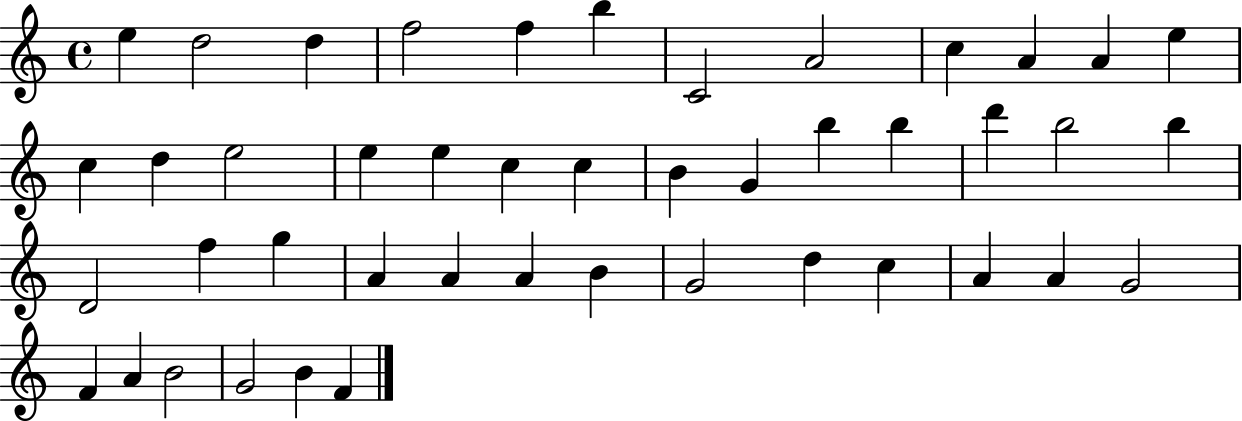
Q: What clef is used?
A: treble